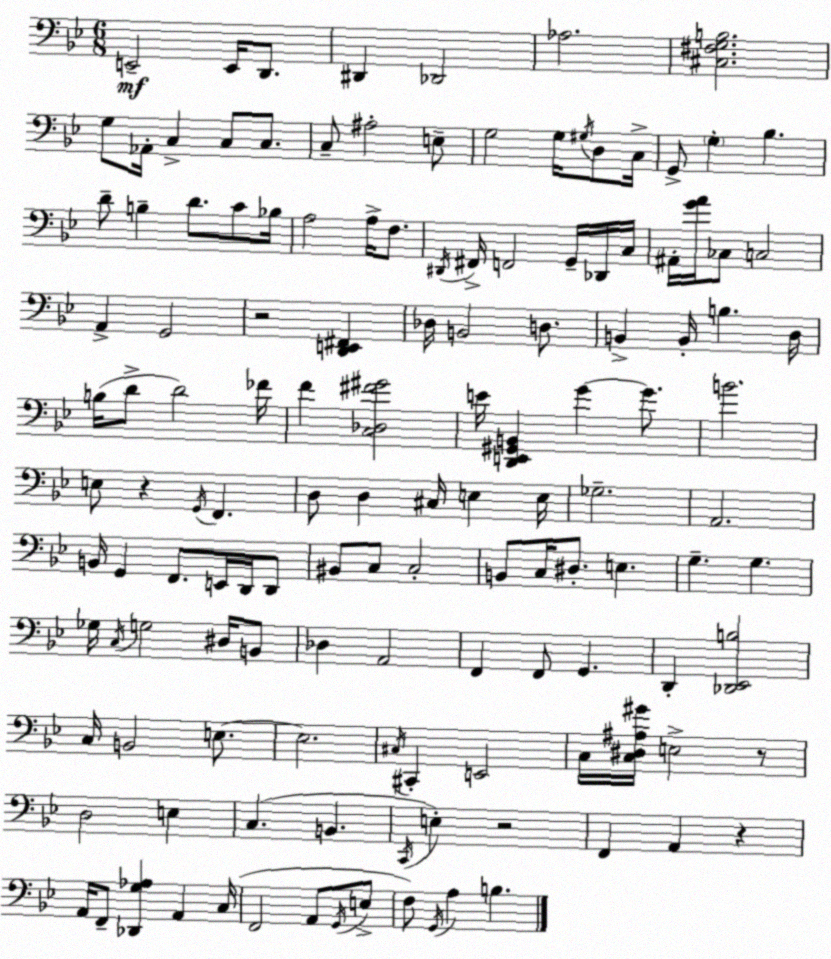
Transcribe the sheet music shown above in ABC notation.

X:1
T:
M:6/8
L:1/8
K:Gm clef=bass
!mf!!tenuto!=E,,4 =E,,/2 D,,3/2 | ^D,,2 _D,,4 | _A,6 | [^C,^F,G,=B,]6 |
G, ._A,,/2 !accent!C,2 C, C,3/2 | !tenuto!C, .^A,4 !tenuto!=E, | G,4 G,/2 {/^G,/2} D, !accent!C,/2 | !accent!G,, .G,2 B,3 |
!tenuto!D !tenuto!=B,2 D3/2 C _B,/2 | A,4 !accent!A,/2 F,3/2 | {/^D,,/2} !accent!^F,,/2 =F,,4 !tenuto!G,,/2 _D,,/2 C,/2 | .^A,,/2 [G=A]/2 _C, =C,4 |
!accent!A,,2 G,,4 | z4 [D,,=E,,^F,,]2 | _D,/2 =B,,4 =D,3/2 | !accent!=B,,2 .=B,,/2 =B,3 D,/2 |
(=B,/2 !accent!D D4) _F/2 | F2 [C,_D,^F^G]4 | =E/2 [D,,=E,,^G,,=B,,]2 =G2- =G3/2 | =B6 |
=E, z2 {/G,,/2} F,,3 | D, D,2 ^C,/2 =E,2 =E,/2 | !tenuto!_G,6 | A,,6 |
=B,,/2 G,,2 F,,3/2 =E,,/2 D,,/2 D,, | ^B,, C, .C,4 | =B,, C,/2 .^D,3/2 =E,3 | !tenuto!G,3 G,3 |
_G,/2 {/C,/2} =G,4 ^D,/2 =B,, | _D,2 A,,4 | F,,2 F,, G,,3 | .D,,2 [_D,,E,,=B,]4 |
C,/2 =B,,4 =E,3/2- | =E,6 | {/^C,/2} .^C,,2 =E,,4 | C,/2 [C,^D,^A,^G]/2 !accent!=E,4 z |
D,4 =E,2 | (C,3 =B,,3 | {/C,,/2} .=E,2) z4 | F,,2 A,,2 z2 |
A,,/2 !tenuto!F,, [_D,,G,_A,]2 =A,,2 (C,/2 | F,,4 A,, {/G,,/2} !accent!=E, | F,) {/G,,/2} A,2 =B,3 |]